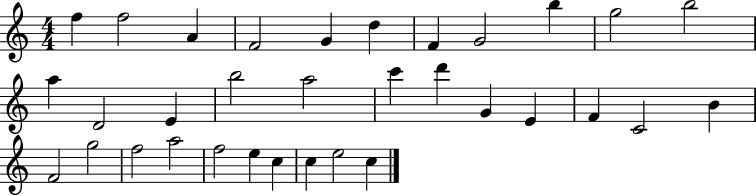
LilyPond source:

{
  \clef treble
  \numericTimeSignature
  \time 4/4
  \key c \major
  f''4 f''2 a'4 | f'2 g'4 d''4 | f'4 g'2 b''4 | g''2 b''2 | \break a''4 d'2 e'4 | b''2 a''2 | c'''4 d'''4 g'4 e'4 | f'4 c'2 b'4 | \break f'2 g''2 | f''2 a''2 | f''2 e''4 c''4 | c''4 e''2 c''4 | \break \bar "|."
}